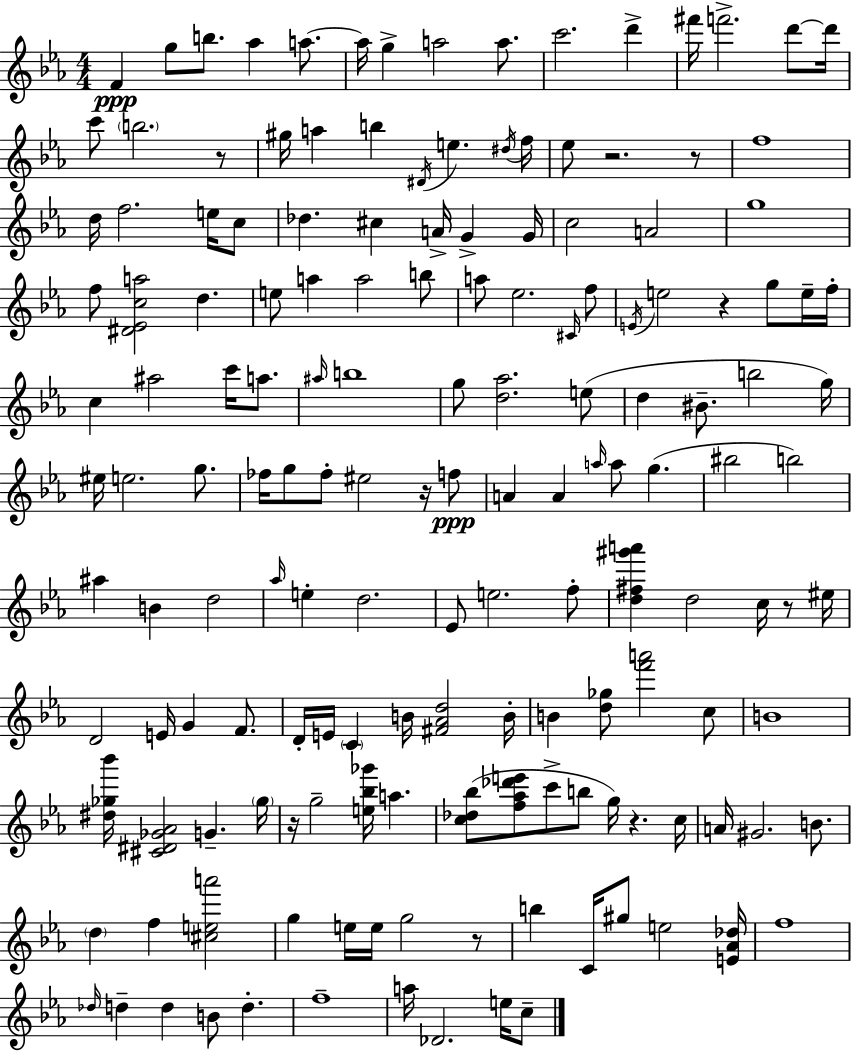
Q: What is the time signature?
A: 4/4